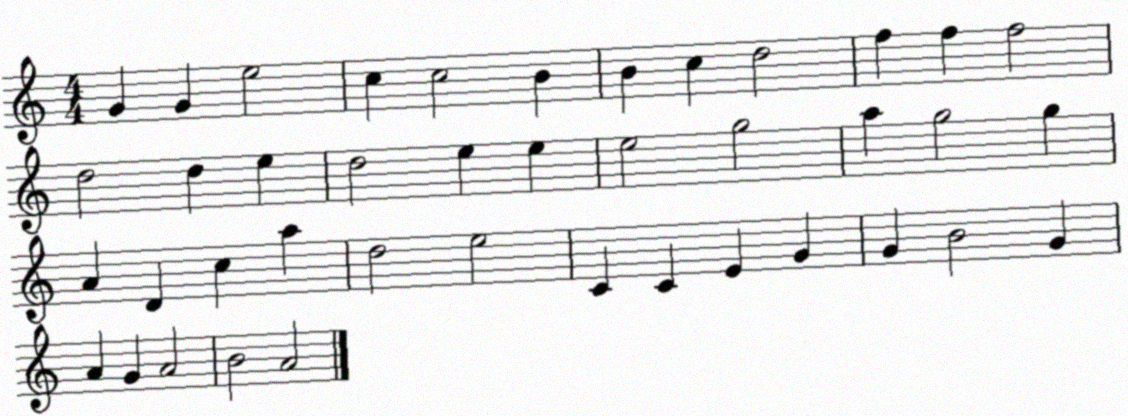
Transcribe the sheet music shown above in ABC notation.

X:1
T:
M:4/4
L:1/8
K:C
G2 G2 e4 | c2 c4 B2 | B2 c2 d4 | f2 f2 f4 |
d4 d2 e2 | d4 e2 e2 | e4 g4 | a2 g4 g2 |
A2 D2 c2 a2 | d4 e4 | C2 C2 E2 G2 | G2 B4 G2 |
A2 G2 A4 | B4 A4 |]